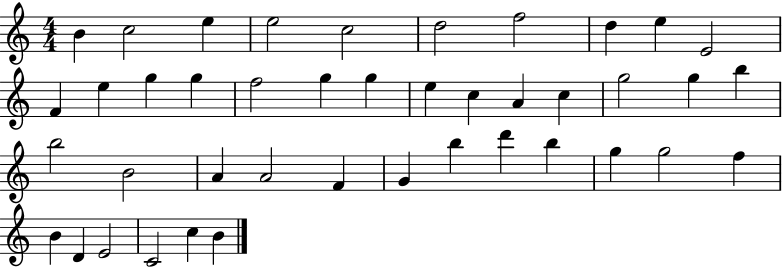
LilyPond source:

{
  \clef treble
  \numericTimeSignature
  \time 4/4
  \key c \major
  b'4 c''2 e''4 | e''2 c''2 | d''2 f''2 | d''4 e''4 e'2 | \break f'4 e''4 g''4 g''4 | f''2 g''4 g''4 | e''4 c''4 a'4 c''4 | g''2 g''4 b''4 | \break b''2 b'2 | a'4 a'2 f'4 | g'4 b''4 d'''4 b''4 | g''4 g''2 f''4 | \break b'4 d'4 e'2 | c'2 c''4 b'4 | \bar "|."
}